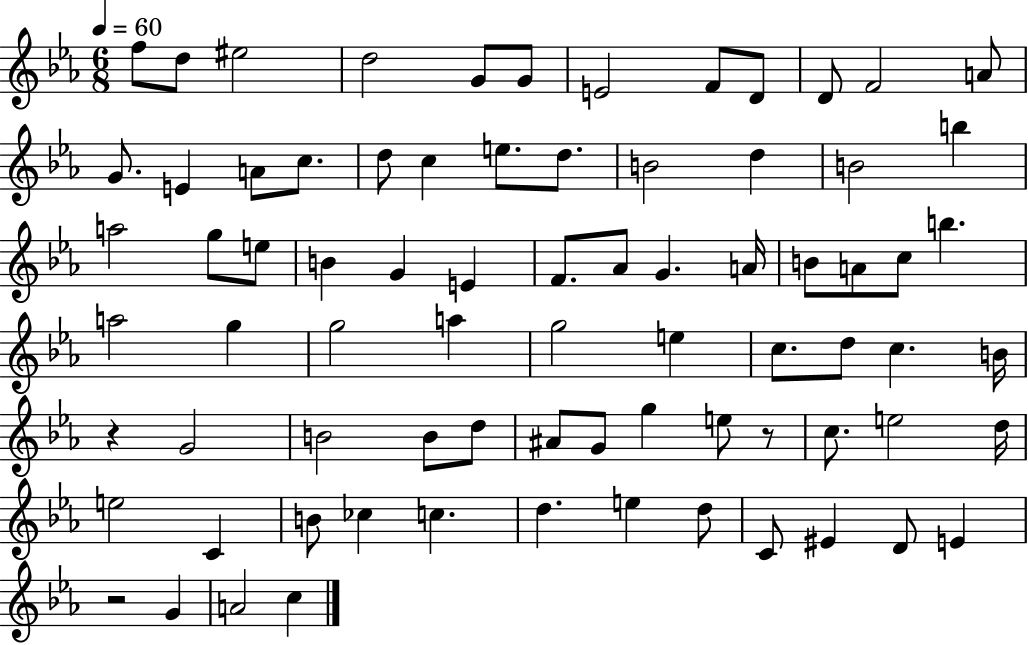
{
  \clef treble
  \numericTimeSignature
  \time 6/8
  \key ees \major
  \tempo 4 = 60
  f''8 d''8 eis''2 | d''2 g'8 g'8 | e'2 f'8 d'8 | d'8 f'2 a'8 | \break g'8. e'4 a'8 c''8. | d''8 c''4 e''8. d''8. | b'2 d''4 | b'2 b''4 | \break a''2 g''8 e''8 | b'4 g'4 e'4 | f'8. aes'8 g'4. a'16 | b'8 a'8 c''8 b''4. | \break a''2 g''4 | g''2 a''4 | g''2 e''4 | c''8. d''8 c''4. b'16 | \break r4 g'2 | b'2 b'8 d''8 | ais'8 g'8 g''4 e''8 r8 | c''8. e''2 d''16 | \break e''2 c'4 | b'8 ces''4 c''4. | d''4. e''4 d''8 | c'8 eis'4 d'8 e'4 | \break r2 g'4 | a'2 c''4 | \bar "|."
}